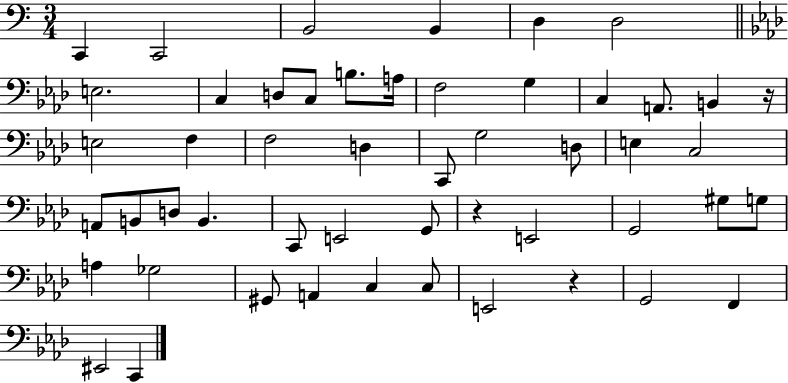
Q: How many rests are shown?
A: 3